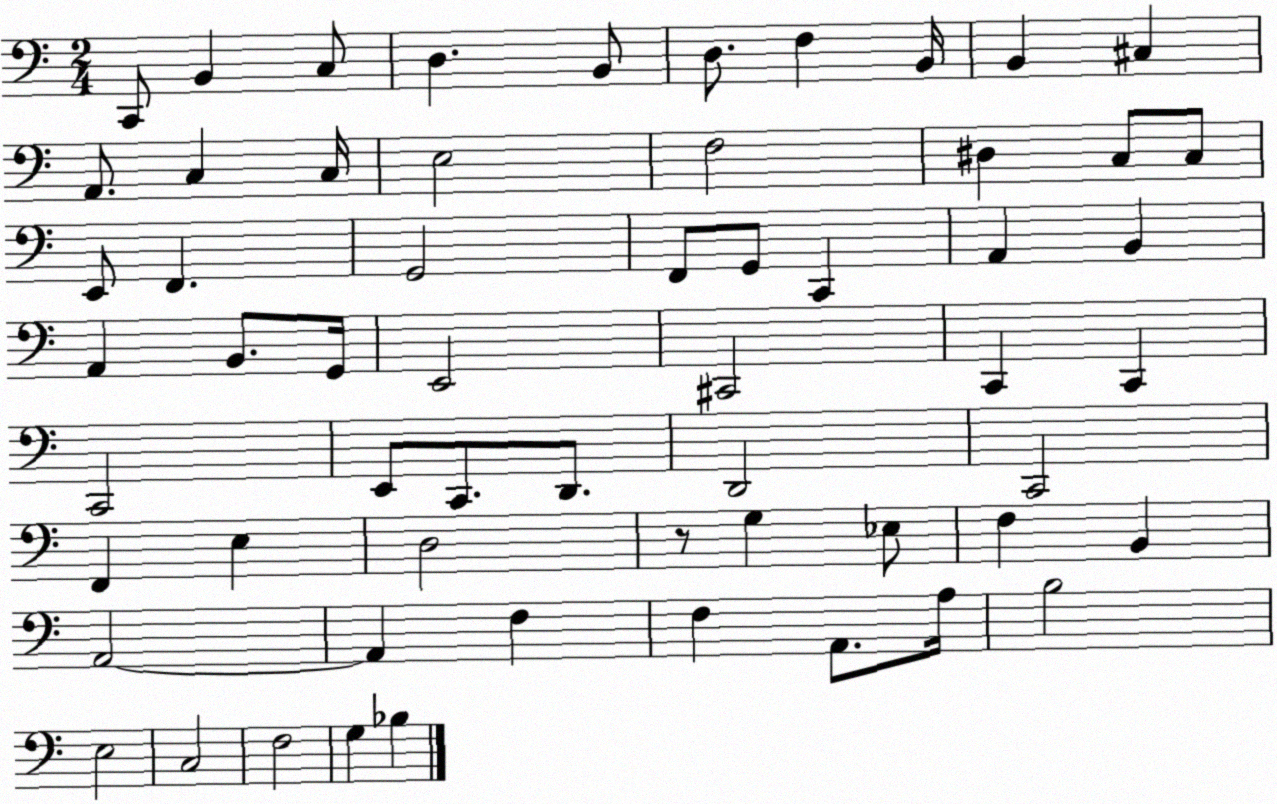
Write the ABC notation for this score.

X:1
T:
M:2/4
L:1/8
K:C clef=bass
C,, B,,2 C, | D,3 B,, | D,3/2 F,2 B,,/2 | B,,2 ^C,2 |
A,,3/2 C,2 C,/2 | E,4 | F,4 | ^D,2 C, C, |
E,, F,,3 | G,,4 | F,, G,, C,,2 | A,,2 B,,2 |
A,,2 B,,3/2 G,,/2 | E,,4 | ^C,,4 | C,,2 C,,2 |
C,,4 | E,, C,,3/2 D,,3/2 | D,,4 | C,,4 |
F,,2 E,2 | D,4 | z G,2 _E, | F,2 B,,2 |
A,,4- | A,,2 F,2 | F,2 A,,3/2 A,/2 | B,4 |
E,4 | C,4 | F,4 | G,2 _B,2 |]